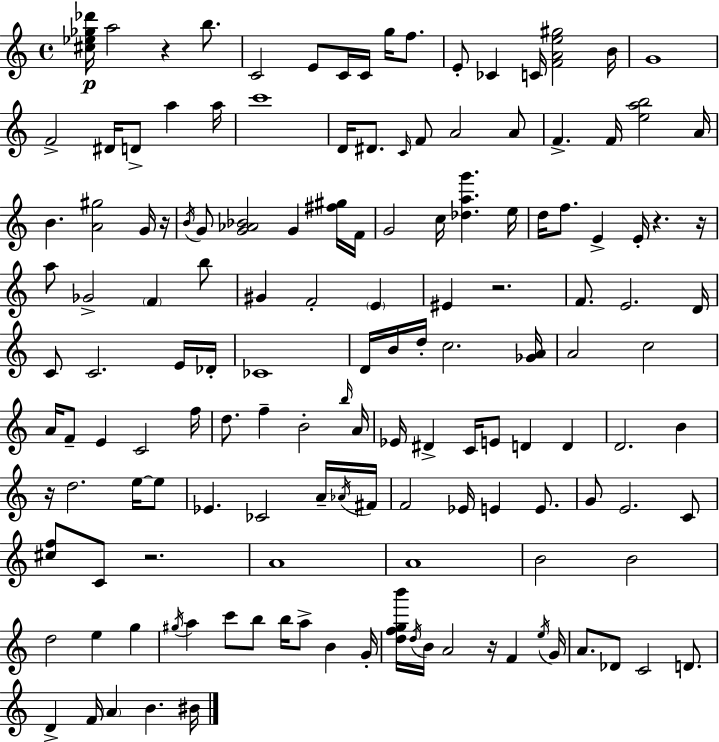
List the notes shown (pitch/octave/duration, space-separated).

[C#5,Eb5,Gb5,Db6]/s A5/h R/q B5/e. C4/h E4/e C4/s C4/s G5/s F5/e. E4/e Cb4/q C4/s [F4,A4,E5,G#5]/h B4/s G4/w F4/h D#4/s D4/e A5/q A5/s C6/w D4/s D#4/e. {C4/s} F4/e A4/h A4/e F4/q. F4/s [E5,A5,B5]/h A4/s B4/q. [A4,G#5]/h G4/s R/s {B4/s} G4/e [G4,Ab4,Bb4]/h G4/q [F#5,G#5]/s F4/s G4/h C5/s [Db5,A5,G6]/q. E5/s D5/s F5/e. E4/q E4/s R/q. R/s A5/e Gb4/h F4/q B5/e G#4/q F4/h E4/q E#4/q R/h. F4/e. E4/h. D4/s C4/e C4/h. E4/s Db4/s Cb4/w D4/s B4/s D5/s C5/h. [Gb4,A4]/s A4/h C5/h A4/s F4/e E4/q C4/h F5/s D5/e. F5/q B4/h {B5/s} A4/s Eb4/s D#4/q C4/s E4/e D4/q D4/q D4/h. B4/q R/s D5/h. E5/s E5/e Eb4/q. Cb4/h A4/s {Ab4/s} F#4/s F4/h Eb4/s E4/q E4/e. G4/e E4/h. C4/e [C#5,F5]/e C4/e R/h. A4/w A4/w B4/h B4/h D5/h E5/q G5/q {G#5/s} A5/q C6/e B5/e B5/s A5/e B4/q G4/s [D5,F5,G5,B6]/s {D5/s} B4/s A4/h R/s F4/q {E5/s} G4/s A4/e. Db4/e C4/h D4/e. D4/q F4/s A4/q B4/q. B#4/s